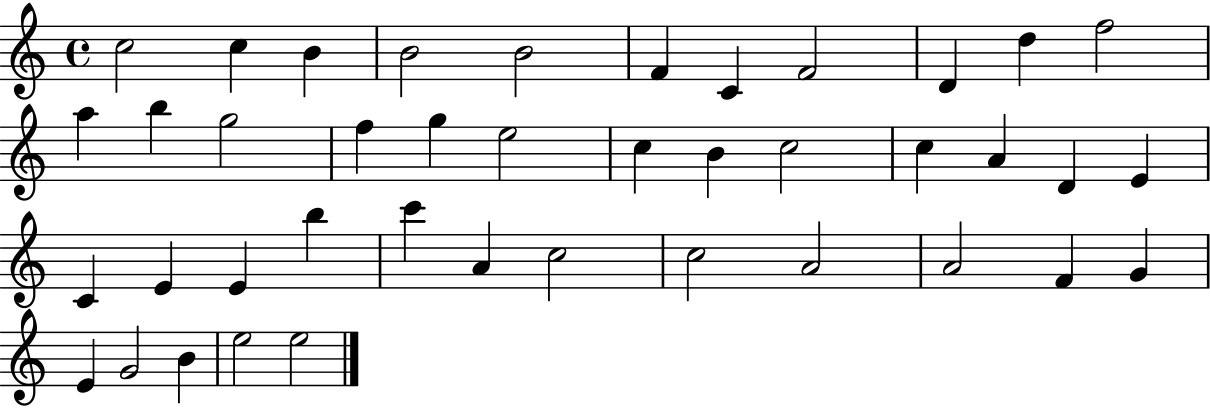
C5/h C5/q B4/q B4/h B4/h F4/q C4/q F4/h D4/q D5/q F5/h A5/q B5/q G5/h F5/q G5/q E5/h C5/q B4/q C5/h C5/q A4/q D4/q E4/q C4/q E4/q E4/q B5/q C6/q A4/q C5/h C5/h A4/h A4/h F4/q G4/q E4/q G4/h B4/q E5/h E5/h